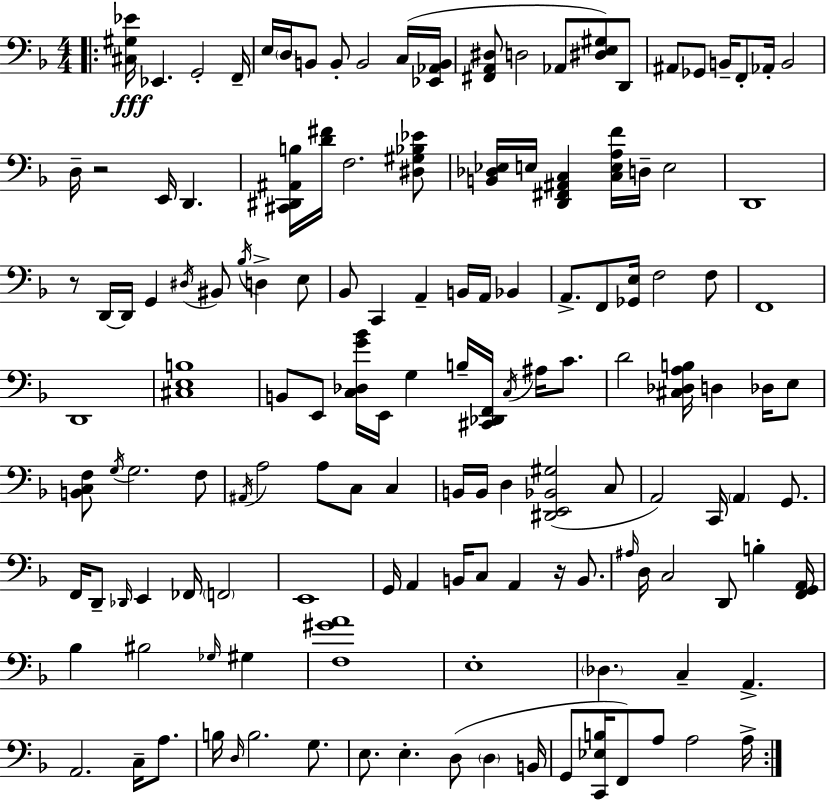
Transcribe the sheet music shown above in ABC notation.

X:1
T:
M:4/4
L:1/8
K:Dm clef=bass
|: !fff![^C,^G,_E]/2 _E,,3 .=G,,4 !tenuto!F,,/2 | E,/2 D,/2 =B,, .=B,, =B,,4 (C,/2 [_E,,_A,,=B,,]/2 | [^F,,A,,^D,] =D,4 _A,, [^D,E,^G,]) =D,, | ^A,, _G,, !tenuto!=B,,/2 .F,, ._A,,/2 =B,,4 |
!tenuto!D,/2 z4 E,,/2 D,,3 | [^C,,^D,,^A,,=B,]/2 [=D^F]/2 =F,6 [^D,^G,_B,_E] | [=B,,_D,_E,]/2 =E,/2 [=D,,^F,,^A,,C,]2 [C,=E,=A,=F]/2 !tenuto!=D,/2 =E,4 | D,,8 |
z D,,/2- D,,/2 G,,2 {/^D,/2} ^B,, {/_B,/2} !accent!=D,2 E, | B,, C,,2 !tenuto!A,,2 =B,,/2 A,,/2 _B,,2 | !accent!A,,3/2 F,, [_G,,E,]/2 F,4 F, | F,,8 |
D,,8 | [^C,E,=B,]8 | =B,, E,, [C,_D,G_B]/2 E,,/2 G,2 !tenuto!=B,/2 [^C,,_D,,F,,]/2 {/=C,/2} ^A,/2 =C3/2 | D4 [^C,_D,A,=B,]/2 =D,2 _D,/2 E, |
[=B,,C,F,] {/G,/2} G,6 F, | {/^A,,/2} =A,4 =A, C, C,2 | =B,,/2 =B,,/2 D,2 ([^D,,E,,_B,,^G,]4 C, | A,,4) C,,/2 A,,2 G,,3/2 |
F,,/2 !tenuto!D,, {_D,,/2} E,,2 _F,,/2 =F,,4 | E,,8 | G,,/2 A,,2 =B,,/2 C, A,,2 z/2 =B,,3/2 | {^A,/2} D,/2 C,4 D,, .=B,2 [F,,G,,=A,,]/2 |
B,2 ^B,4 {_G,/2} ^G,2 | [F,^GA]8 | .E,8 | _D,3 !tenuto!C,2 !accent!A,,3 |
A,,6 !tenuto!C,/2 A,3/2 | =B,/2 {D,/2} =B,6 G,3/2 | E,3/2 .E,3 (D, D,2 =B,,/2 | G,, [C,,_E,=B,]/2 F,,) A, A,4 !accent!A,/2 :|